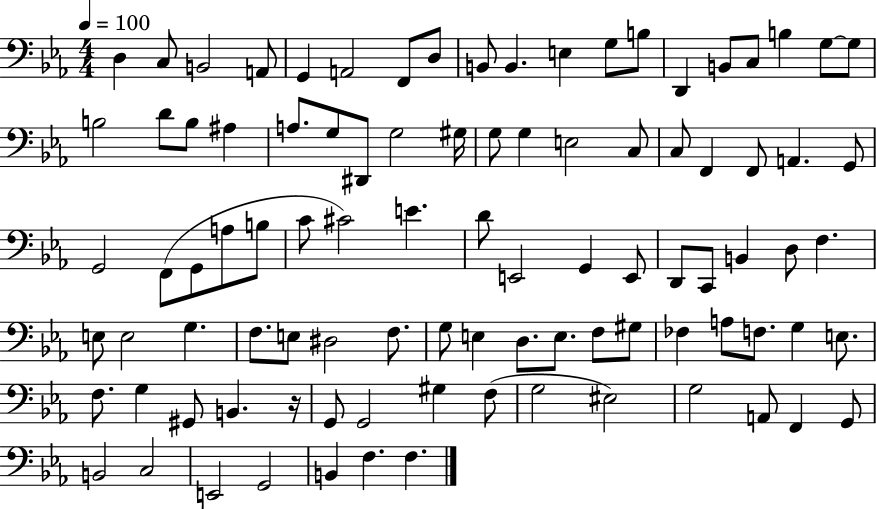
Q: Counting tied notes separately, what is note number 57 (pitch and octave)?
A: G3